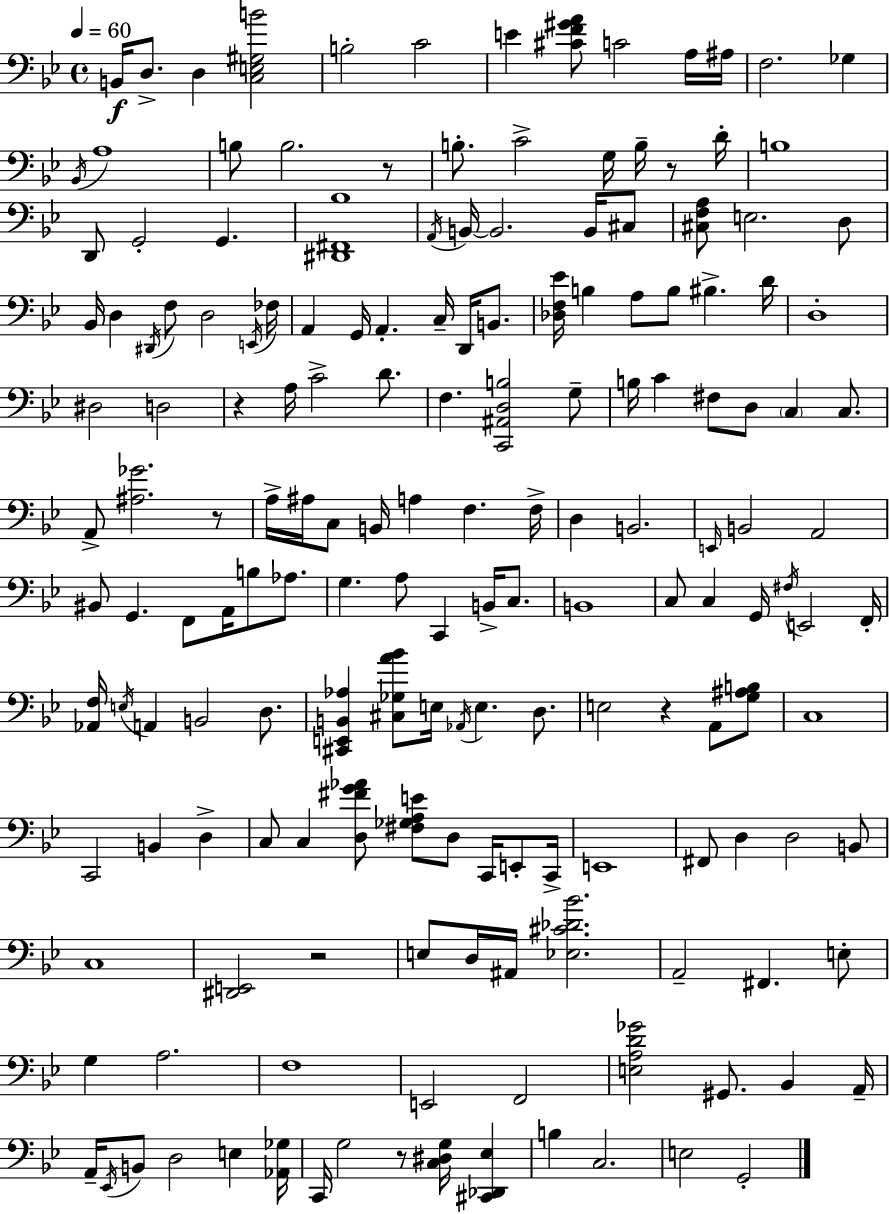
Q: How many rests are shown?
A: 7